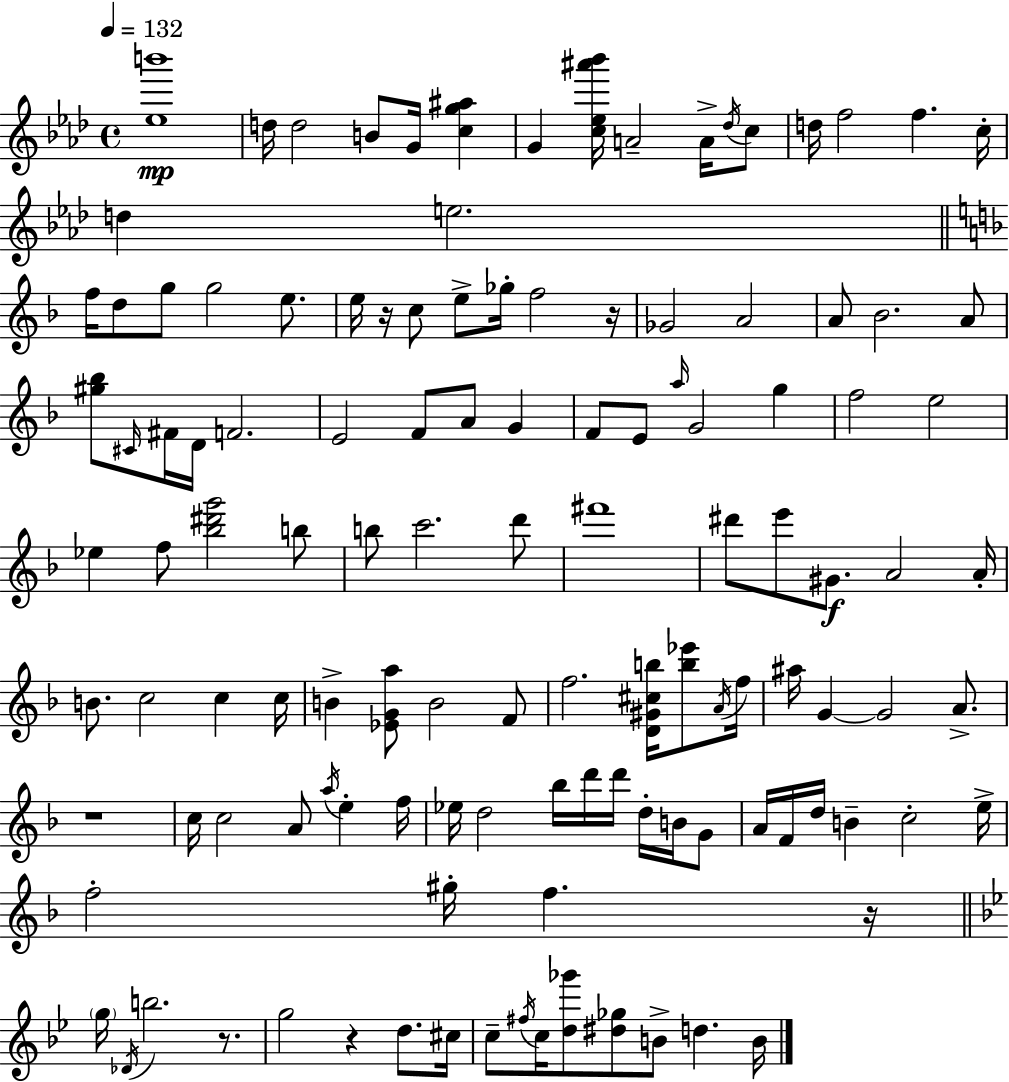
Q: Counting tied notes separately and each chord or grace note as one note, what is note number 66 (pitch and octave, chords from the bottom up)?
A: C5